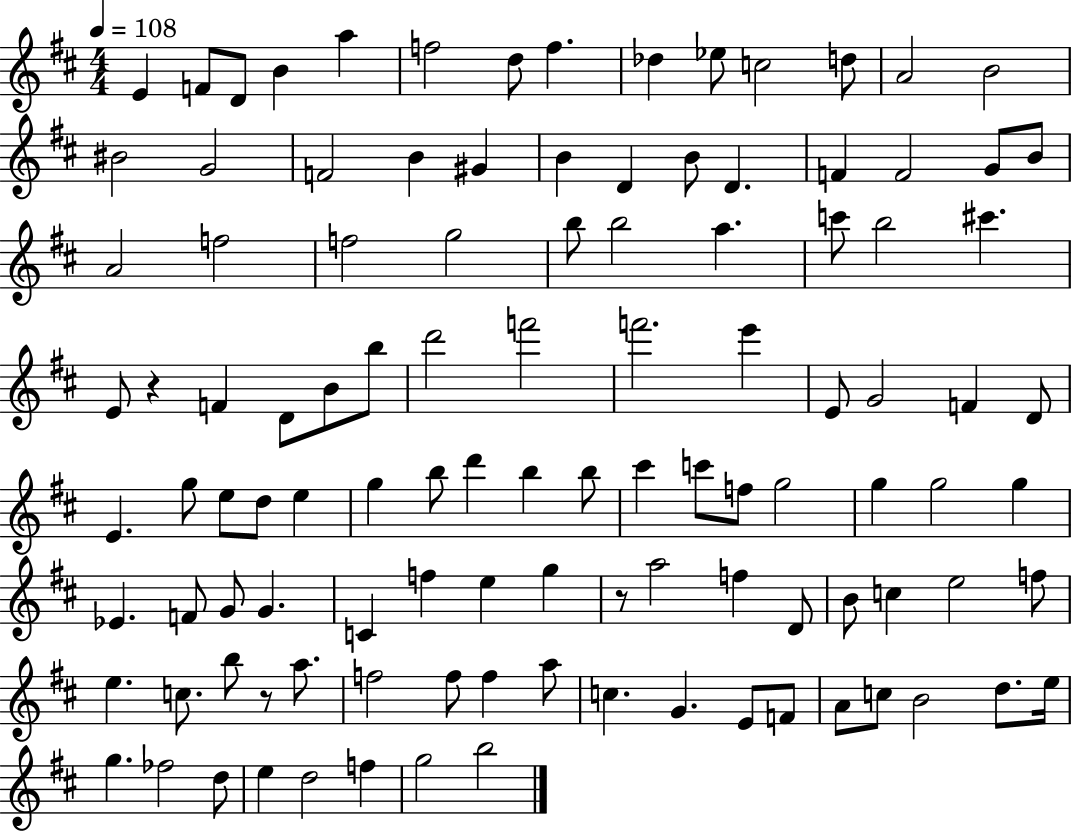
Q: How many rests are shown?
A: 3